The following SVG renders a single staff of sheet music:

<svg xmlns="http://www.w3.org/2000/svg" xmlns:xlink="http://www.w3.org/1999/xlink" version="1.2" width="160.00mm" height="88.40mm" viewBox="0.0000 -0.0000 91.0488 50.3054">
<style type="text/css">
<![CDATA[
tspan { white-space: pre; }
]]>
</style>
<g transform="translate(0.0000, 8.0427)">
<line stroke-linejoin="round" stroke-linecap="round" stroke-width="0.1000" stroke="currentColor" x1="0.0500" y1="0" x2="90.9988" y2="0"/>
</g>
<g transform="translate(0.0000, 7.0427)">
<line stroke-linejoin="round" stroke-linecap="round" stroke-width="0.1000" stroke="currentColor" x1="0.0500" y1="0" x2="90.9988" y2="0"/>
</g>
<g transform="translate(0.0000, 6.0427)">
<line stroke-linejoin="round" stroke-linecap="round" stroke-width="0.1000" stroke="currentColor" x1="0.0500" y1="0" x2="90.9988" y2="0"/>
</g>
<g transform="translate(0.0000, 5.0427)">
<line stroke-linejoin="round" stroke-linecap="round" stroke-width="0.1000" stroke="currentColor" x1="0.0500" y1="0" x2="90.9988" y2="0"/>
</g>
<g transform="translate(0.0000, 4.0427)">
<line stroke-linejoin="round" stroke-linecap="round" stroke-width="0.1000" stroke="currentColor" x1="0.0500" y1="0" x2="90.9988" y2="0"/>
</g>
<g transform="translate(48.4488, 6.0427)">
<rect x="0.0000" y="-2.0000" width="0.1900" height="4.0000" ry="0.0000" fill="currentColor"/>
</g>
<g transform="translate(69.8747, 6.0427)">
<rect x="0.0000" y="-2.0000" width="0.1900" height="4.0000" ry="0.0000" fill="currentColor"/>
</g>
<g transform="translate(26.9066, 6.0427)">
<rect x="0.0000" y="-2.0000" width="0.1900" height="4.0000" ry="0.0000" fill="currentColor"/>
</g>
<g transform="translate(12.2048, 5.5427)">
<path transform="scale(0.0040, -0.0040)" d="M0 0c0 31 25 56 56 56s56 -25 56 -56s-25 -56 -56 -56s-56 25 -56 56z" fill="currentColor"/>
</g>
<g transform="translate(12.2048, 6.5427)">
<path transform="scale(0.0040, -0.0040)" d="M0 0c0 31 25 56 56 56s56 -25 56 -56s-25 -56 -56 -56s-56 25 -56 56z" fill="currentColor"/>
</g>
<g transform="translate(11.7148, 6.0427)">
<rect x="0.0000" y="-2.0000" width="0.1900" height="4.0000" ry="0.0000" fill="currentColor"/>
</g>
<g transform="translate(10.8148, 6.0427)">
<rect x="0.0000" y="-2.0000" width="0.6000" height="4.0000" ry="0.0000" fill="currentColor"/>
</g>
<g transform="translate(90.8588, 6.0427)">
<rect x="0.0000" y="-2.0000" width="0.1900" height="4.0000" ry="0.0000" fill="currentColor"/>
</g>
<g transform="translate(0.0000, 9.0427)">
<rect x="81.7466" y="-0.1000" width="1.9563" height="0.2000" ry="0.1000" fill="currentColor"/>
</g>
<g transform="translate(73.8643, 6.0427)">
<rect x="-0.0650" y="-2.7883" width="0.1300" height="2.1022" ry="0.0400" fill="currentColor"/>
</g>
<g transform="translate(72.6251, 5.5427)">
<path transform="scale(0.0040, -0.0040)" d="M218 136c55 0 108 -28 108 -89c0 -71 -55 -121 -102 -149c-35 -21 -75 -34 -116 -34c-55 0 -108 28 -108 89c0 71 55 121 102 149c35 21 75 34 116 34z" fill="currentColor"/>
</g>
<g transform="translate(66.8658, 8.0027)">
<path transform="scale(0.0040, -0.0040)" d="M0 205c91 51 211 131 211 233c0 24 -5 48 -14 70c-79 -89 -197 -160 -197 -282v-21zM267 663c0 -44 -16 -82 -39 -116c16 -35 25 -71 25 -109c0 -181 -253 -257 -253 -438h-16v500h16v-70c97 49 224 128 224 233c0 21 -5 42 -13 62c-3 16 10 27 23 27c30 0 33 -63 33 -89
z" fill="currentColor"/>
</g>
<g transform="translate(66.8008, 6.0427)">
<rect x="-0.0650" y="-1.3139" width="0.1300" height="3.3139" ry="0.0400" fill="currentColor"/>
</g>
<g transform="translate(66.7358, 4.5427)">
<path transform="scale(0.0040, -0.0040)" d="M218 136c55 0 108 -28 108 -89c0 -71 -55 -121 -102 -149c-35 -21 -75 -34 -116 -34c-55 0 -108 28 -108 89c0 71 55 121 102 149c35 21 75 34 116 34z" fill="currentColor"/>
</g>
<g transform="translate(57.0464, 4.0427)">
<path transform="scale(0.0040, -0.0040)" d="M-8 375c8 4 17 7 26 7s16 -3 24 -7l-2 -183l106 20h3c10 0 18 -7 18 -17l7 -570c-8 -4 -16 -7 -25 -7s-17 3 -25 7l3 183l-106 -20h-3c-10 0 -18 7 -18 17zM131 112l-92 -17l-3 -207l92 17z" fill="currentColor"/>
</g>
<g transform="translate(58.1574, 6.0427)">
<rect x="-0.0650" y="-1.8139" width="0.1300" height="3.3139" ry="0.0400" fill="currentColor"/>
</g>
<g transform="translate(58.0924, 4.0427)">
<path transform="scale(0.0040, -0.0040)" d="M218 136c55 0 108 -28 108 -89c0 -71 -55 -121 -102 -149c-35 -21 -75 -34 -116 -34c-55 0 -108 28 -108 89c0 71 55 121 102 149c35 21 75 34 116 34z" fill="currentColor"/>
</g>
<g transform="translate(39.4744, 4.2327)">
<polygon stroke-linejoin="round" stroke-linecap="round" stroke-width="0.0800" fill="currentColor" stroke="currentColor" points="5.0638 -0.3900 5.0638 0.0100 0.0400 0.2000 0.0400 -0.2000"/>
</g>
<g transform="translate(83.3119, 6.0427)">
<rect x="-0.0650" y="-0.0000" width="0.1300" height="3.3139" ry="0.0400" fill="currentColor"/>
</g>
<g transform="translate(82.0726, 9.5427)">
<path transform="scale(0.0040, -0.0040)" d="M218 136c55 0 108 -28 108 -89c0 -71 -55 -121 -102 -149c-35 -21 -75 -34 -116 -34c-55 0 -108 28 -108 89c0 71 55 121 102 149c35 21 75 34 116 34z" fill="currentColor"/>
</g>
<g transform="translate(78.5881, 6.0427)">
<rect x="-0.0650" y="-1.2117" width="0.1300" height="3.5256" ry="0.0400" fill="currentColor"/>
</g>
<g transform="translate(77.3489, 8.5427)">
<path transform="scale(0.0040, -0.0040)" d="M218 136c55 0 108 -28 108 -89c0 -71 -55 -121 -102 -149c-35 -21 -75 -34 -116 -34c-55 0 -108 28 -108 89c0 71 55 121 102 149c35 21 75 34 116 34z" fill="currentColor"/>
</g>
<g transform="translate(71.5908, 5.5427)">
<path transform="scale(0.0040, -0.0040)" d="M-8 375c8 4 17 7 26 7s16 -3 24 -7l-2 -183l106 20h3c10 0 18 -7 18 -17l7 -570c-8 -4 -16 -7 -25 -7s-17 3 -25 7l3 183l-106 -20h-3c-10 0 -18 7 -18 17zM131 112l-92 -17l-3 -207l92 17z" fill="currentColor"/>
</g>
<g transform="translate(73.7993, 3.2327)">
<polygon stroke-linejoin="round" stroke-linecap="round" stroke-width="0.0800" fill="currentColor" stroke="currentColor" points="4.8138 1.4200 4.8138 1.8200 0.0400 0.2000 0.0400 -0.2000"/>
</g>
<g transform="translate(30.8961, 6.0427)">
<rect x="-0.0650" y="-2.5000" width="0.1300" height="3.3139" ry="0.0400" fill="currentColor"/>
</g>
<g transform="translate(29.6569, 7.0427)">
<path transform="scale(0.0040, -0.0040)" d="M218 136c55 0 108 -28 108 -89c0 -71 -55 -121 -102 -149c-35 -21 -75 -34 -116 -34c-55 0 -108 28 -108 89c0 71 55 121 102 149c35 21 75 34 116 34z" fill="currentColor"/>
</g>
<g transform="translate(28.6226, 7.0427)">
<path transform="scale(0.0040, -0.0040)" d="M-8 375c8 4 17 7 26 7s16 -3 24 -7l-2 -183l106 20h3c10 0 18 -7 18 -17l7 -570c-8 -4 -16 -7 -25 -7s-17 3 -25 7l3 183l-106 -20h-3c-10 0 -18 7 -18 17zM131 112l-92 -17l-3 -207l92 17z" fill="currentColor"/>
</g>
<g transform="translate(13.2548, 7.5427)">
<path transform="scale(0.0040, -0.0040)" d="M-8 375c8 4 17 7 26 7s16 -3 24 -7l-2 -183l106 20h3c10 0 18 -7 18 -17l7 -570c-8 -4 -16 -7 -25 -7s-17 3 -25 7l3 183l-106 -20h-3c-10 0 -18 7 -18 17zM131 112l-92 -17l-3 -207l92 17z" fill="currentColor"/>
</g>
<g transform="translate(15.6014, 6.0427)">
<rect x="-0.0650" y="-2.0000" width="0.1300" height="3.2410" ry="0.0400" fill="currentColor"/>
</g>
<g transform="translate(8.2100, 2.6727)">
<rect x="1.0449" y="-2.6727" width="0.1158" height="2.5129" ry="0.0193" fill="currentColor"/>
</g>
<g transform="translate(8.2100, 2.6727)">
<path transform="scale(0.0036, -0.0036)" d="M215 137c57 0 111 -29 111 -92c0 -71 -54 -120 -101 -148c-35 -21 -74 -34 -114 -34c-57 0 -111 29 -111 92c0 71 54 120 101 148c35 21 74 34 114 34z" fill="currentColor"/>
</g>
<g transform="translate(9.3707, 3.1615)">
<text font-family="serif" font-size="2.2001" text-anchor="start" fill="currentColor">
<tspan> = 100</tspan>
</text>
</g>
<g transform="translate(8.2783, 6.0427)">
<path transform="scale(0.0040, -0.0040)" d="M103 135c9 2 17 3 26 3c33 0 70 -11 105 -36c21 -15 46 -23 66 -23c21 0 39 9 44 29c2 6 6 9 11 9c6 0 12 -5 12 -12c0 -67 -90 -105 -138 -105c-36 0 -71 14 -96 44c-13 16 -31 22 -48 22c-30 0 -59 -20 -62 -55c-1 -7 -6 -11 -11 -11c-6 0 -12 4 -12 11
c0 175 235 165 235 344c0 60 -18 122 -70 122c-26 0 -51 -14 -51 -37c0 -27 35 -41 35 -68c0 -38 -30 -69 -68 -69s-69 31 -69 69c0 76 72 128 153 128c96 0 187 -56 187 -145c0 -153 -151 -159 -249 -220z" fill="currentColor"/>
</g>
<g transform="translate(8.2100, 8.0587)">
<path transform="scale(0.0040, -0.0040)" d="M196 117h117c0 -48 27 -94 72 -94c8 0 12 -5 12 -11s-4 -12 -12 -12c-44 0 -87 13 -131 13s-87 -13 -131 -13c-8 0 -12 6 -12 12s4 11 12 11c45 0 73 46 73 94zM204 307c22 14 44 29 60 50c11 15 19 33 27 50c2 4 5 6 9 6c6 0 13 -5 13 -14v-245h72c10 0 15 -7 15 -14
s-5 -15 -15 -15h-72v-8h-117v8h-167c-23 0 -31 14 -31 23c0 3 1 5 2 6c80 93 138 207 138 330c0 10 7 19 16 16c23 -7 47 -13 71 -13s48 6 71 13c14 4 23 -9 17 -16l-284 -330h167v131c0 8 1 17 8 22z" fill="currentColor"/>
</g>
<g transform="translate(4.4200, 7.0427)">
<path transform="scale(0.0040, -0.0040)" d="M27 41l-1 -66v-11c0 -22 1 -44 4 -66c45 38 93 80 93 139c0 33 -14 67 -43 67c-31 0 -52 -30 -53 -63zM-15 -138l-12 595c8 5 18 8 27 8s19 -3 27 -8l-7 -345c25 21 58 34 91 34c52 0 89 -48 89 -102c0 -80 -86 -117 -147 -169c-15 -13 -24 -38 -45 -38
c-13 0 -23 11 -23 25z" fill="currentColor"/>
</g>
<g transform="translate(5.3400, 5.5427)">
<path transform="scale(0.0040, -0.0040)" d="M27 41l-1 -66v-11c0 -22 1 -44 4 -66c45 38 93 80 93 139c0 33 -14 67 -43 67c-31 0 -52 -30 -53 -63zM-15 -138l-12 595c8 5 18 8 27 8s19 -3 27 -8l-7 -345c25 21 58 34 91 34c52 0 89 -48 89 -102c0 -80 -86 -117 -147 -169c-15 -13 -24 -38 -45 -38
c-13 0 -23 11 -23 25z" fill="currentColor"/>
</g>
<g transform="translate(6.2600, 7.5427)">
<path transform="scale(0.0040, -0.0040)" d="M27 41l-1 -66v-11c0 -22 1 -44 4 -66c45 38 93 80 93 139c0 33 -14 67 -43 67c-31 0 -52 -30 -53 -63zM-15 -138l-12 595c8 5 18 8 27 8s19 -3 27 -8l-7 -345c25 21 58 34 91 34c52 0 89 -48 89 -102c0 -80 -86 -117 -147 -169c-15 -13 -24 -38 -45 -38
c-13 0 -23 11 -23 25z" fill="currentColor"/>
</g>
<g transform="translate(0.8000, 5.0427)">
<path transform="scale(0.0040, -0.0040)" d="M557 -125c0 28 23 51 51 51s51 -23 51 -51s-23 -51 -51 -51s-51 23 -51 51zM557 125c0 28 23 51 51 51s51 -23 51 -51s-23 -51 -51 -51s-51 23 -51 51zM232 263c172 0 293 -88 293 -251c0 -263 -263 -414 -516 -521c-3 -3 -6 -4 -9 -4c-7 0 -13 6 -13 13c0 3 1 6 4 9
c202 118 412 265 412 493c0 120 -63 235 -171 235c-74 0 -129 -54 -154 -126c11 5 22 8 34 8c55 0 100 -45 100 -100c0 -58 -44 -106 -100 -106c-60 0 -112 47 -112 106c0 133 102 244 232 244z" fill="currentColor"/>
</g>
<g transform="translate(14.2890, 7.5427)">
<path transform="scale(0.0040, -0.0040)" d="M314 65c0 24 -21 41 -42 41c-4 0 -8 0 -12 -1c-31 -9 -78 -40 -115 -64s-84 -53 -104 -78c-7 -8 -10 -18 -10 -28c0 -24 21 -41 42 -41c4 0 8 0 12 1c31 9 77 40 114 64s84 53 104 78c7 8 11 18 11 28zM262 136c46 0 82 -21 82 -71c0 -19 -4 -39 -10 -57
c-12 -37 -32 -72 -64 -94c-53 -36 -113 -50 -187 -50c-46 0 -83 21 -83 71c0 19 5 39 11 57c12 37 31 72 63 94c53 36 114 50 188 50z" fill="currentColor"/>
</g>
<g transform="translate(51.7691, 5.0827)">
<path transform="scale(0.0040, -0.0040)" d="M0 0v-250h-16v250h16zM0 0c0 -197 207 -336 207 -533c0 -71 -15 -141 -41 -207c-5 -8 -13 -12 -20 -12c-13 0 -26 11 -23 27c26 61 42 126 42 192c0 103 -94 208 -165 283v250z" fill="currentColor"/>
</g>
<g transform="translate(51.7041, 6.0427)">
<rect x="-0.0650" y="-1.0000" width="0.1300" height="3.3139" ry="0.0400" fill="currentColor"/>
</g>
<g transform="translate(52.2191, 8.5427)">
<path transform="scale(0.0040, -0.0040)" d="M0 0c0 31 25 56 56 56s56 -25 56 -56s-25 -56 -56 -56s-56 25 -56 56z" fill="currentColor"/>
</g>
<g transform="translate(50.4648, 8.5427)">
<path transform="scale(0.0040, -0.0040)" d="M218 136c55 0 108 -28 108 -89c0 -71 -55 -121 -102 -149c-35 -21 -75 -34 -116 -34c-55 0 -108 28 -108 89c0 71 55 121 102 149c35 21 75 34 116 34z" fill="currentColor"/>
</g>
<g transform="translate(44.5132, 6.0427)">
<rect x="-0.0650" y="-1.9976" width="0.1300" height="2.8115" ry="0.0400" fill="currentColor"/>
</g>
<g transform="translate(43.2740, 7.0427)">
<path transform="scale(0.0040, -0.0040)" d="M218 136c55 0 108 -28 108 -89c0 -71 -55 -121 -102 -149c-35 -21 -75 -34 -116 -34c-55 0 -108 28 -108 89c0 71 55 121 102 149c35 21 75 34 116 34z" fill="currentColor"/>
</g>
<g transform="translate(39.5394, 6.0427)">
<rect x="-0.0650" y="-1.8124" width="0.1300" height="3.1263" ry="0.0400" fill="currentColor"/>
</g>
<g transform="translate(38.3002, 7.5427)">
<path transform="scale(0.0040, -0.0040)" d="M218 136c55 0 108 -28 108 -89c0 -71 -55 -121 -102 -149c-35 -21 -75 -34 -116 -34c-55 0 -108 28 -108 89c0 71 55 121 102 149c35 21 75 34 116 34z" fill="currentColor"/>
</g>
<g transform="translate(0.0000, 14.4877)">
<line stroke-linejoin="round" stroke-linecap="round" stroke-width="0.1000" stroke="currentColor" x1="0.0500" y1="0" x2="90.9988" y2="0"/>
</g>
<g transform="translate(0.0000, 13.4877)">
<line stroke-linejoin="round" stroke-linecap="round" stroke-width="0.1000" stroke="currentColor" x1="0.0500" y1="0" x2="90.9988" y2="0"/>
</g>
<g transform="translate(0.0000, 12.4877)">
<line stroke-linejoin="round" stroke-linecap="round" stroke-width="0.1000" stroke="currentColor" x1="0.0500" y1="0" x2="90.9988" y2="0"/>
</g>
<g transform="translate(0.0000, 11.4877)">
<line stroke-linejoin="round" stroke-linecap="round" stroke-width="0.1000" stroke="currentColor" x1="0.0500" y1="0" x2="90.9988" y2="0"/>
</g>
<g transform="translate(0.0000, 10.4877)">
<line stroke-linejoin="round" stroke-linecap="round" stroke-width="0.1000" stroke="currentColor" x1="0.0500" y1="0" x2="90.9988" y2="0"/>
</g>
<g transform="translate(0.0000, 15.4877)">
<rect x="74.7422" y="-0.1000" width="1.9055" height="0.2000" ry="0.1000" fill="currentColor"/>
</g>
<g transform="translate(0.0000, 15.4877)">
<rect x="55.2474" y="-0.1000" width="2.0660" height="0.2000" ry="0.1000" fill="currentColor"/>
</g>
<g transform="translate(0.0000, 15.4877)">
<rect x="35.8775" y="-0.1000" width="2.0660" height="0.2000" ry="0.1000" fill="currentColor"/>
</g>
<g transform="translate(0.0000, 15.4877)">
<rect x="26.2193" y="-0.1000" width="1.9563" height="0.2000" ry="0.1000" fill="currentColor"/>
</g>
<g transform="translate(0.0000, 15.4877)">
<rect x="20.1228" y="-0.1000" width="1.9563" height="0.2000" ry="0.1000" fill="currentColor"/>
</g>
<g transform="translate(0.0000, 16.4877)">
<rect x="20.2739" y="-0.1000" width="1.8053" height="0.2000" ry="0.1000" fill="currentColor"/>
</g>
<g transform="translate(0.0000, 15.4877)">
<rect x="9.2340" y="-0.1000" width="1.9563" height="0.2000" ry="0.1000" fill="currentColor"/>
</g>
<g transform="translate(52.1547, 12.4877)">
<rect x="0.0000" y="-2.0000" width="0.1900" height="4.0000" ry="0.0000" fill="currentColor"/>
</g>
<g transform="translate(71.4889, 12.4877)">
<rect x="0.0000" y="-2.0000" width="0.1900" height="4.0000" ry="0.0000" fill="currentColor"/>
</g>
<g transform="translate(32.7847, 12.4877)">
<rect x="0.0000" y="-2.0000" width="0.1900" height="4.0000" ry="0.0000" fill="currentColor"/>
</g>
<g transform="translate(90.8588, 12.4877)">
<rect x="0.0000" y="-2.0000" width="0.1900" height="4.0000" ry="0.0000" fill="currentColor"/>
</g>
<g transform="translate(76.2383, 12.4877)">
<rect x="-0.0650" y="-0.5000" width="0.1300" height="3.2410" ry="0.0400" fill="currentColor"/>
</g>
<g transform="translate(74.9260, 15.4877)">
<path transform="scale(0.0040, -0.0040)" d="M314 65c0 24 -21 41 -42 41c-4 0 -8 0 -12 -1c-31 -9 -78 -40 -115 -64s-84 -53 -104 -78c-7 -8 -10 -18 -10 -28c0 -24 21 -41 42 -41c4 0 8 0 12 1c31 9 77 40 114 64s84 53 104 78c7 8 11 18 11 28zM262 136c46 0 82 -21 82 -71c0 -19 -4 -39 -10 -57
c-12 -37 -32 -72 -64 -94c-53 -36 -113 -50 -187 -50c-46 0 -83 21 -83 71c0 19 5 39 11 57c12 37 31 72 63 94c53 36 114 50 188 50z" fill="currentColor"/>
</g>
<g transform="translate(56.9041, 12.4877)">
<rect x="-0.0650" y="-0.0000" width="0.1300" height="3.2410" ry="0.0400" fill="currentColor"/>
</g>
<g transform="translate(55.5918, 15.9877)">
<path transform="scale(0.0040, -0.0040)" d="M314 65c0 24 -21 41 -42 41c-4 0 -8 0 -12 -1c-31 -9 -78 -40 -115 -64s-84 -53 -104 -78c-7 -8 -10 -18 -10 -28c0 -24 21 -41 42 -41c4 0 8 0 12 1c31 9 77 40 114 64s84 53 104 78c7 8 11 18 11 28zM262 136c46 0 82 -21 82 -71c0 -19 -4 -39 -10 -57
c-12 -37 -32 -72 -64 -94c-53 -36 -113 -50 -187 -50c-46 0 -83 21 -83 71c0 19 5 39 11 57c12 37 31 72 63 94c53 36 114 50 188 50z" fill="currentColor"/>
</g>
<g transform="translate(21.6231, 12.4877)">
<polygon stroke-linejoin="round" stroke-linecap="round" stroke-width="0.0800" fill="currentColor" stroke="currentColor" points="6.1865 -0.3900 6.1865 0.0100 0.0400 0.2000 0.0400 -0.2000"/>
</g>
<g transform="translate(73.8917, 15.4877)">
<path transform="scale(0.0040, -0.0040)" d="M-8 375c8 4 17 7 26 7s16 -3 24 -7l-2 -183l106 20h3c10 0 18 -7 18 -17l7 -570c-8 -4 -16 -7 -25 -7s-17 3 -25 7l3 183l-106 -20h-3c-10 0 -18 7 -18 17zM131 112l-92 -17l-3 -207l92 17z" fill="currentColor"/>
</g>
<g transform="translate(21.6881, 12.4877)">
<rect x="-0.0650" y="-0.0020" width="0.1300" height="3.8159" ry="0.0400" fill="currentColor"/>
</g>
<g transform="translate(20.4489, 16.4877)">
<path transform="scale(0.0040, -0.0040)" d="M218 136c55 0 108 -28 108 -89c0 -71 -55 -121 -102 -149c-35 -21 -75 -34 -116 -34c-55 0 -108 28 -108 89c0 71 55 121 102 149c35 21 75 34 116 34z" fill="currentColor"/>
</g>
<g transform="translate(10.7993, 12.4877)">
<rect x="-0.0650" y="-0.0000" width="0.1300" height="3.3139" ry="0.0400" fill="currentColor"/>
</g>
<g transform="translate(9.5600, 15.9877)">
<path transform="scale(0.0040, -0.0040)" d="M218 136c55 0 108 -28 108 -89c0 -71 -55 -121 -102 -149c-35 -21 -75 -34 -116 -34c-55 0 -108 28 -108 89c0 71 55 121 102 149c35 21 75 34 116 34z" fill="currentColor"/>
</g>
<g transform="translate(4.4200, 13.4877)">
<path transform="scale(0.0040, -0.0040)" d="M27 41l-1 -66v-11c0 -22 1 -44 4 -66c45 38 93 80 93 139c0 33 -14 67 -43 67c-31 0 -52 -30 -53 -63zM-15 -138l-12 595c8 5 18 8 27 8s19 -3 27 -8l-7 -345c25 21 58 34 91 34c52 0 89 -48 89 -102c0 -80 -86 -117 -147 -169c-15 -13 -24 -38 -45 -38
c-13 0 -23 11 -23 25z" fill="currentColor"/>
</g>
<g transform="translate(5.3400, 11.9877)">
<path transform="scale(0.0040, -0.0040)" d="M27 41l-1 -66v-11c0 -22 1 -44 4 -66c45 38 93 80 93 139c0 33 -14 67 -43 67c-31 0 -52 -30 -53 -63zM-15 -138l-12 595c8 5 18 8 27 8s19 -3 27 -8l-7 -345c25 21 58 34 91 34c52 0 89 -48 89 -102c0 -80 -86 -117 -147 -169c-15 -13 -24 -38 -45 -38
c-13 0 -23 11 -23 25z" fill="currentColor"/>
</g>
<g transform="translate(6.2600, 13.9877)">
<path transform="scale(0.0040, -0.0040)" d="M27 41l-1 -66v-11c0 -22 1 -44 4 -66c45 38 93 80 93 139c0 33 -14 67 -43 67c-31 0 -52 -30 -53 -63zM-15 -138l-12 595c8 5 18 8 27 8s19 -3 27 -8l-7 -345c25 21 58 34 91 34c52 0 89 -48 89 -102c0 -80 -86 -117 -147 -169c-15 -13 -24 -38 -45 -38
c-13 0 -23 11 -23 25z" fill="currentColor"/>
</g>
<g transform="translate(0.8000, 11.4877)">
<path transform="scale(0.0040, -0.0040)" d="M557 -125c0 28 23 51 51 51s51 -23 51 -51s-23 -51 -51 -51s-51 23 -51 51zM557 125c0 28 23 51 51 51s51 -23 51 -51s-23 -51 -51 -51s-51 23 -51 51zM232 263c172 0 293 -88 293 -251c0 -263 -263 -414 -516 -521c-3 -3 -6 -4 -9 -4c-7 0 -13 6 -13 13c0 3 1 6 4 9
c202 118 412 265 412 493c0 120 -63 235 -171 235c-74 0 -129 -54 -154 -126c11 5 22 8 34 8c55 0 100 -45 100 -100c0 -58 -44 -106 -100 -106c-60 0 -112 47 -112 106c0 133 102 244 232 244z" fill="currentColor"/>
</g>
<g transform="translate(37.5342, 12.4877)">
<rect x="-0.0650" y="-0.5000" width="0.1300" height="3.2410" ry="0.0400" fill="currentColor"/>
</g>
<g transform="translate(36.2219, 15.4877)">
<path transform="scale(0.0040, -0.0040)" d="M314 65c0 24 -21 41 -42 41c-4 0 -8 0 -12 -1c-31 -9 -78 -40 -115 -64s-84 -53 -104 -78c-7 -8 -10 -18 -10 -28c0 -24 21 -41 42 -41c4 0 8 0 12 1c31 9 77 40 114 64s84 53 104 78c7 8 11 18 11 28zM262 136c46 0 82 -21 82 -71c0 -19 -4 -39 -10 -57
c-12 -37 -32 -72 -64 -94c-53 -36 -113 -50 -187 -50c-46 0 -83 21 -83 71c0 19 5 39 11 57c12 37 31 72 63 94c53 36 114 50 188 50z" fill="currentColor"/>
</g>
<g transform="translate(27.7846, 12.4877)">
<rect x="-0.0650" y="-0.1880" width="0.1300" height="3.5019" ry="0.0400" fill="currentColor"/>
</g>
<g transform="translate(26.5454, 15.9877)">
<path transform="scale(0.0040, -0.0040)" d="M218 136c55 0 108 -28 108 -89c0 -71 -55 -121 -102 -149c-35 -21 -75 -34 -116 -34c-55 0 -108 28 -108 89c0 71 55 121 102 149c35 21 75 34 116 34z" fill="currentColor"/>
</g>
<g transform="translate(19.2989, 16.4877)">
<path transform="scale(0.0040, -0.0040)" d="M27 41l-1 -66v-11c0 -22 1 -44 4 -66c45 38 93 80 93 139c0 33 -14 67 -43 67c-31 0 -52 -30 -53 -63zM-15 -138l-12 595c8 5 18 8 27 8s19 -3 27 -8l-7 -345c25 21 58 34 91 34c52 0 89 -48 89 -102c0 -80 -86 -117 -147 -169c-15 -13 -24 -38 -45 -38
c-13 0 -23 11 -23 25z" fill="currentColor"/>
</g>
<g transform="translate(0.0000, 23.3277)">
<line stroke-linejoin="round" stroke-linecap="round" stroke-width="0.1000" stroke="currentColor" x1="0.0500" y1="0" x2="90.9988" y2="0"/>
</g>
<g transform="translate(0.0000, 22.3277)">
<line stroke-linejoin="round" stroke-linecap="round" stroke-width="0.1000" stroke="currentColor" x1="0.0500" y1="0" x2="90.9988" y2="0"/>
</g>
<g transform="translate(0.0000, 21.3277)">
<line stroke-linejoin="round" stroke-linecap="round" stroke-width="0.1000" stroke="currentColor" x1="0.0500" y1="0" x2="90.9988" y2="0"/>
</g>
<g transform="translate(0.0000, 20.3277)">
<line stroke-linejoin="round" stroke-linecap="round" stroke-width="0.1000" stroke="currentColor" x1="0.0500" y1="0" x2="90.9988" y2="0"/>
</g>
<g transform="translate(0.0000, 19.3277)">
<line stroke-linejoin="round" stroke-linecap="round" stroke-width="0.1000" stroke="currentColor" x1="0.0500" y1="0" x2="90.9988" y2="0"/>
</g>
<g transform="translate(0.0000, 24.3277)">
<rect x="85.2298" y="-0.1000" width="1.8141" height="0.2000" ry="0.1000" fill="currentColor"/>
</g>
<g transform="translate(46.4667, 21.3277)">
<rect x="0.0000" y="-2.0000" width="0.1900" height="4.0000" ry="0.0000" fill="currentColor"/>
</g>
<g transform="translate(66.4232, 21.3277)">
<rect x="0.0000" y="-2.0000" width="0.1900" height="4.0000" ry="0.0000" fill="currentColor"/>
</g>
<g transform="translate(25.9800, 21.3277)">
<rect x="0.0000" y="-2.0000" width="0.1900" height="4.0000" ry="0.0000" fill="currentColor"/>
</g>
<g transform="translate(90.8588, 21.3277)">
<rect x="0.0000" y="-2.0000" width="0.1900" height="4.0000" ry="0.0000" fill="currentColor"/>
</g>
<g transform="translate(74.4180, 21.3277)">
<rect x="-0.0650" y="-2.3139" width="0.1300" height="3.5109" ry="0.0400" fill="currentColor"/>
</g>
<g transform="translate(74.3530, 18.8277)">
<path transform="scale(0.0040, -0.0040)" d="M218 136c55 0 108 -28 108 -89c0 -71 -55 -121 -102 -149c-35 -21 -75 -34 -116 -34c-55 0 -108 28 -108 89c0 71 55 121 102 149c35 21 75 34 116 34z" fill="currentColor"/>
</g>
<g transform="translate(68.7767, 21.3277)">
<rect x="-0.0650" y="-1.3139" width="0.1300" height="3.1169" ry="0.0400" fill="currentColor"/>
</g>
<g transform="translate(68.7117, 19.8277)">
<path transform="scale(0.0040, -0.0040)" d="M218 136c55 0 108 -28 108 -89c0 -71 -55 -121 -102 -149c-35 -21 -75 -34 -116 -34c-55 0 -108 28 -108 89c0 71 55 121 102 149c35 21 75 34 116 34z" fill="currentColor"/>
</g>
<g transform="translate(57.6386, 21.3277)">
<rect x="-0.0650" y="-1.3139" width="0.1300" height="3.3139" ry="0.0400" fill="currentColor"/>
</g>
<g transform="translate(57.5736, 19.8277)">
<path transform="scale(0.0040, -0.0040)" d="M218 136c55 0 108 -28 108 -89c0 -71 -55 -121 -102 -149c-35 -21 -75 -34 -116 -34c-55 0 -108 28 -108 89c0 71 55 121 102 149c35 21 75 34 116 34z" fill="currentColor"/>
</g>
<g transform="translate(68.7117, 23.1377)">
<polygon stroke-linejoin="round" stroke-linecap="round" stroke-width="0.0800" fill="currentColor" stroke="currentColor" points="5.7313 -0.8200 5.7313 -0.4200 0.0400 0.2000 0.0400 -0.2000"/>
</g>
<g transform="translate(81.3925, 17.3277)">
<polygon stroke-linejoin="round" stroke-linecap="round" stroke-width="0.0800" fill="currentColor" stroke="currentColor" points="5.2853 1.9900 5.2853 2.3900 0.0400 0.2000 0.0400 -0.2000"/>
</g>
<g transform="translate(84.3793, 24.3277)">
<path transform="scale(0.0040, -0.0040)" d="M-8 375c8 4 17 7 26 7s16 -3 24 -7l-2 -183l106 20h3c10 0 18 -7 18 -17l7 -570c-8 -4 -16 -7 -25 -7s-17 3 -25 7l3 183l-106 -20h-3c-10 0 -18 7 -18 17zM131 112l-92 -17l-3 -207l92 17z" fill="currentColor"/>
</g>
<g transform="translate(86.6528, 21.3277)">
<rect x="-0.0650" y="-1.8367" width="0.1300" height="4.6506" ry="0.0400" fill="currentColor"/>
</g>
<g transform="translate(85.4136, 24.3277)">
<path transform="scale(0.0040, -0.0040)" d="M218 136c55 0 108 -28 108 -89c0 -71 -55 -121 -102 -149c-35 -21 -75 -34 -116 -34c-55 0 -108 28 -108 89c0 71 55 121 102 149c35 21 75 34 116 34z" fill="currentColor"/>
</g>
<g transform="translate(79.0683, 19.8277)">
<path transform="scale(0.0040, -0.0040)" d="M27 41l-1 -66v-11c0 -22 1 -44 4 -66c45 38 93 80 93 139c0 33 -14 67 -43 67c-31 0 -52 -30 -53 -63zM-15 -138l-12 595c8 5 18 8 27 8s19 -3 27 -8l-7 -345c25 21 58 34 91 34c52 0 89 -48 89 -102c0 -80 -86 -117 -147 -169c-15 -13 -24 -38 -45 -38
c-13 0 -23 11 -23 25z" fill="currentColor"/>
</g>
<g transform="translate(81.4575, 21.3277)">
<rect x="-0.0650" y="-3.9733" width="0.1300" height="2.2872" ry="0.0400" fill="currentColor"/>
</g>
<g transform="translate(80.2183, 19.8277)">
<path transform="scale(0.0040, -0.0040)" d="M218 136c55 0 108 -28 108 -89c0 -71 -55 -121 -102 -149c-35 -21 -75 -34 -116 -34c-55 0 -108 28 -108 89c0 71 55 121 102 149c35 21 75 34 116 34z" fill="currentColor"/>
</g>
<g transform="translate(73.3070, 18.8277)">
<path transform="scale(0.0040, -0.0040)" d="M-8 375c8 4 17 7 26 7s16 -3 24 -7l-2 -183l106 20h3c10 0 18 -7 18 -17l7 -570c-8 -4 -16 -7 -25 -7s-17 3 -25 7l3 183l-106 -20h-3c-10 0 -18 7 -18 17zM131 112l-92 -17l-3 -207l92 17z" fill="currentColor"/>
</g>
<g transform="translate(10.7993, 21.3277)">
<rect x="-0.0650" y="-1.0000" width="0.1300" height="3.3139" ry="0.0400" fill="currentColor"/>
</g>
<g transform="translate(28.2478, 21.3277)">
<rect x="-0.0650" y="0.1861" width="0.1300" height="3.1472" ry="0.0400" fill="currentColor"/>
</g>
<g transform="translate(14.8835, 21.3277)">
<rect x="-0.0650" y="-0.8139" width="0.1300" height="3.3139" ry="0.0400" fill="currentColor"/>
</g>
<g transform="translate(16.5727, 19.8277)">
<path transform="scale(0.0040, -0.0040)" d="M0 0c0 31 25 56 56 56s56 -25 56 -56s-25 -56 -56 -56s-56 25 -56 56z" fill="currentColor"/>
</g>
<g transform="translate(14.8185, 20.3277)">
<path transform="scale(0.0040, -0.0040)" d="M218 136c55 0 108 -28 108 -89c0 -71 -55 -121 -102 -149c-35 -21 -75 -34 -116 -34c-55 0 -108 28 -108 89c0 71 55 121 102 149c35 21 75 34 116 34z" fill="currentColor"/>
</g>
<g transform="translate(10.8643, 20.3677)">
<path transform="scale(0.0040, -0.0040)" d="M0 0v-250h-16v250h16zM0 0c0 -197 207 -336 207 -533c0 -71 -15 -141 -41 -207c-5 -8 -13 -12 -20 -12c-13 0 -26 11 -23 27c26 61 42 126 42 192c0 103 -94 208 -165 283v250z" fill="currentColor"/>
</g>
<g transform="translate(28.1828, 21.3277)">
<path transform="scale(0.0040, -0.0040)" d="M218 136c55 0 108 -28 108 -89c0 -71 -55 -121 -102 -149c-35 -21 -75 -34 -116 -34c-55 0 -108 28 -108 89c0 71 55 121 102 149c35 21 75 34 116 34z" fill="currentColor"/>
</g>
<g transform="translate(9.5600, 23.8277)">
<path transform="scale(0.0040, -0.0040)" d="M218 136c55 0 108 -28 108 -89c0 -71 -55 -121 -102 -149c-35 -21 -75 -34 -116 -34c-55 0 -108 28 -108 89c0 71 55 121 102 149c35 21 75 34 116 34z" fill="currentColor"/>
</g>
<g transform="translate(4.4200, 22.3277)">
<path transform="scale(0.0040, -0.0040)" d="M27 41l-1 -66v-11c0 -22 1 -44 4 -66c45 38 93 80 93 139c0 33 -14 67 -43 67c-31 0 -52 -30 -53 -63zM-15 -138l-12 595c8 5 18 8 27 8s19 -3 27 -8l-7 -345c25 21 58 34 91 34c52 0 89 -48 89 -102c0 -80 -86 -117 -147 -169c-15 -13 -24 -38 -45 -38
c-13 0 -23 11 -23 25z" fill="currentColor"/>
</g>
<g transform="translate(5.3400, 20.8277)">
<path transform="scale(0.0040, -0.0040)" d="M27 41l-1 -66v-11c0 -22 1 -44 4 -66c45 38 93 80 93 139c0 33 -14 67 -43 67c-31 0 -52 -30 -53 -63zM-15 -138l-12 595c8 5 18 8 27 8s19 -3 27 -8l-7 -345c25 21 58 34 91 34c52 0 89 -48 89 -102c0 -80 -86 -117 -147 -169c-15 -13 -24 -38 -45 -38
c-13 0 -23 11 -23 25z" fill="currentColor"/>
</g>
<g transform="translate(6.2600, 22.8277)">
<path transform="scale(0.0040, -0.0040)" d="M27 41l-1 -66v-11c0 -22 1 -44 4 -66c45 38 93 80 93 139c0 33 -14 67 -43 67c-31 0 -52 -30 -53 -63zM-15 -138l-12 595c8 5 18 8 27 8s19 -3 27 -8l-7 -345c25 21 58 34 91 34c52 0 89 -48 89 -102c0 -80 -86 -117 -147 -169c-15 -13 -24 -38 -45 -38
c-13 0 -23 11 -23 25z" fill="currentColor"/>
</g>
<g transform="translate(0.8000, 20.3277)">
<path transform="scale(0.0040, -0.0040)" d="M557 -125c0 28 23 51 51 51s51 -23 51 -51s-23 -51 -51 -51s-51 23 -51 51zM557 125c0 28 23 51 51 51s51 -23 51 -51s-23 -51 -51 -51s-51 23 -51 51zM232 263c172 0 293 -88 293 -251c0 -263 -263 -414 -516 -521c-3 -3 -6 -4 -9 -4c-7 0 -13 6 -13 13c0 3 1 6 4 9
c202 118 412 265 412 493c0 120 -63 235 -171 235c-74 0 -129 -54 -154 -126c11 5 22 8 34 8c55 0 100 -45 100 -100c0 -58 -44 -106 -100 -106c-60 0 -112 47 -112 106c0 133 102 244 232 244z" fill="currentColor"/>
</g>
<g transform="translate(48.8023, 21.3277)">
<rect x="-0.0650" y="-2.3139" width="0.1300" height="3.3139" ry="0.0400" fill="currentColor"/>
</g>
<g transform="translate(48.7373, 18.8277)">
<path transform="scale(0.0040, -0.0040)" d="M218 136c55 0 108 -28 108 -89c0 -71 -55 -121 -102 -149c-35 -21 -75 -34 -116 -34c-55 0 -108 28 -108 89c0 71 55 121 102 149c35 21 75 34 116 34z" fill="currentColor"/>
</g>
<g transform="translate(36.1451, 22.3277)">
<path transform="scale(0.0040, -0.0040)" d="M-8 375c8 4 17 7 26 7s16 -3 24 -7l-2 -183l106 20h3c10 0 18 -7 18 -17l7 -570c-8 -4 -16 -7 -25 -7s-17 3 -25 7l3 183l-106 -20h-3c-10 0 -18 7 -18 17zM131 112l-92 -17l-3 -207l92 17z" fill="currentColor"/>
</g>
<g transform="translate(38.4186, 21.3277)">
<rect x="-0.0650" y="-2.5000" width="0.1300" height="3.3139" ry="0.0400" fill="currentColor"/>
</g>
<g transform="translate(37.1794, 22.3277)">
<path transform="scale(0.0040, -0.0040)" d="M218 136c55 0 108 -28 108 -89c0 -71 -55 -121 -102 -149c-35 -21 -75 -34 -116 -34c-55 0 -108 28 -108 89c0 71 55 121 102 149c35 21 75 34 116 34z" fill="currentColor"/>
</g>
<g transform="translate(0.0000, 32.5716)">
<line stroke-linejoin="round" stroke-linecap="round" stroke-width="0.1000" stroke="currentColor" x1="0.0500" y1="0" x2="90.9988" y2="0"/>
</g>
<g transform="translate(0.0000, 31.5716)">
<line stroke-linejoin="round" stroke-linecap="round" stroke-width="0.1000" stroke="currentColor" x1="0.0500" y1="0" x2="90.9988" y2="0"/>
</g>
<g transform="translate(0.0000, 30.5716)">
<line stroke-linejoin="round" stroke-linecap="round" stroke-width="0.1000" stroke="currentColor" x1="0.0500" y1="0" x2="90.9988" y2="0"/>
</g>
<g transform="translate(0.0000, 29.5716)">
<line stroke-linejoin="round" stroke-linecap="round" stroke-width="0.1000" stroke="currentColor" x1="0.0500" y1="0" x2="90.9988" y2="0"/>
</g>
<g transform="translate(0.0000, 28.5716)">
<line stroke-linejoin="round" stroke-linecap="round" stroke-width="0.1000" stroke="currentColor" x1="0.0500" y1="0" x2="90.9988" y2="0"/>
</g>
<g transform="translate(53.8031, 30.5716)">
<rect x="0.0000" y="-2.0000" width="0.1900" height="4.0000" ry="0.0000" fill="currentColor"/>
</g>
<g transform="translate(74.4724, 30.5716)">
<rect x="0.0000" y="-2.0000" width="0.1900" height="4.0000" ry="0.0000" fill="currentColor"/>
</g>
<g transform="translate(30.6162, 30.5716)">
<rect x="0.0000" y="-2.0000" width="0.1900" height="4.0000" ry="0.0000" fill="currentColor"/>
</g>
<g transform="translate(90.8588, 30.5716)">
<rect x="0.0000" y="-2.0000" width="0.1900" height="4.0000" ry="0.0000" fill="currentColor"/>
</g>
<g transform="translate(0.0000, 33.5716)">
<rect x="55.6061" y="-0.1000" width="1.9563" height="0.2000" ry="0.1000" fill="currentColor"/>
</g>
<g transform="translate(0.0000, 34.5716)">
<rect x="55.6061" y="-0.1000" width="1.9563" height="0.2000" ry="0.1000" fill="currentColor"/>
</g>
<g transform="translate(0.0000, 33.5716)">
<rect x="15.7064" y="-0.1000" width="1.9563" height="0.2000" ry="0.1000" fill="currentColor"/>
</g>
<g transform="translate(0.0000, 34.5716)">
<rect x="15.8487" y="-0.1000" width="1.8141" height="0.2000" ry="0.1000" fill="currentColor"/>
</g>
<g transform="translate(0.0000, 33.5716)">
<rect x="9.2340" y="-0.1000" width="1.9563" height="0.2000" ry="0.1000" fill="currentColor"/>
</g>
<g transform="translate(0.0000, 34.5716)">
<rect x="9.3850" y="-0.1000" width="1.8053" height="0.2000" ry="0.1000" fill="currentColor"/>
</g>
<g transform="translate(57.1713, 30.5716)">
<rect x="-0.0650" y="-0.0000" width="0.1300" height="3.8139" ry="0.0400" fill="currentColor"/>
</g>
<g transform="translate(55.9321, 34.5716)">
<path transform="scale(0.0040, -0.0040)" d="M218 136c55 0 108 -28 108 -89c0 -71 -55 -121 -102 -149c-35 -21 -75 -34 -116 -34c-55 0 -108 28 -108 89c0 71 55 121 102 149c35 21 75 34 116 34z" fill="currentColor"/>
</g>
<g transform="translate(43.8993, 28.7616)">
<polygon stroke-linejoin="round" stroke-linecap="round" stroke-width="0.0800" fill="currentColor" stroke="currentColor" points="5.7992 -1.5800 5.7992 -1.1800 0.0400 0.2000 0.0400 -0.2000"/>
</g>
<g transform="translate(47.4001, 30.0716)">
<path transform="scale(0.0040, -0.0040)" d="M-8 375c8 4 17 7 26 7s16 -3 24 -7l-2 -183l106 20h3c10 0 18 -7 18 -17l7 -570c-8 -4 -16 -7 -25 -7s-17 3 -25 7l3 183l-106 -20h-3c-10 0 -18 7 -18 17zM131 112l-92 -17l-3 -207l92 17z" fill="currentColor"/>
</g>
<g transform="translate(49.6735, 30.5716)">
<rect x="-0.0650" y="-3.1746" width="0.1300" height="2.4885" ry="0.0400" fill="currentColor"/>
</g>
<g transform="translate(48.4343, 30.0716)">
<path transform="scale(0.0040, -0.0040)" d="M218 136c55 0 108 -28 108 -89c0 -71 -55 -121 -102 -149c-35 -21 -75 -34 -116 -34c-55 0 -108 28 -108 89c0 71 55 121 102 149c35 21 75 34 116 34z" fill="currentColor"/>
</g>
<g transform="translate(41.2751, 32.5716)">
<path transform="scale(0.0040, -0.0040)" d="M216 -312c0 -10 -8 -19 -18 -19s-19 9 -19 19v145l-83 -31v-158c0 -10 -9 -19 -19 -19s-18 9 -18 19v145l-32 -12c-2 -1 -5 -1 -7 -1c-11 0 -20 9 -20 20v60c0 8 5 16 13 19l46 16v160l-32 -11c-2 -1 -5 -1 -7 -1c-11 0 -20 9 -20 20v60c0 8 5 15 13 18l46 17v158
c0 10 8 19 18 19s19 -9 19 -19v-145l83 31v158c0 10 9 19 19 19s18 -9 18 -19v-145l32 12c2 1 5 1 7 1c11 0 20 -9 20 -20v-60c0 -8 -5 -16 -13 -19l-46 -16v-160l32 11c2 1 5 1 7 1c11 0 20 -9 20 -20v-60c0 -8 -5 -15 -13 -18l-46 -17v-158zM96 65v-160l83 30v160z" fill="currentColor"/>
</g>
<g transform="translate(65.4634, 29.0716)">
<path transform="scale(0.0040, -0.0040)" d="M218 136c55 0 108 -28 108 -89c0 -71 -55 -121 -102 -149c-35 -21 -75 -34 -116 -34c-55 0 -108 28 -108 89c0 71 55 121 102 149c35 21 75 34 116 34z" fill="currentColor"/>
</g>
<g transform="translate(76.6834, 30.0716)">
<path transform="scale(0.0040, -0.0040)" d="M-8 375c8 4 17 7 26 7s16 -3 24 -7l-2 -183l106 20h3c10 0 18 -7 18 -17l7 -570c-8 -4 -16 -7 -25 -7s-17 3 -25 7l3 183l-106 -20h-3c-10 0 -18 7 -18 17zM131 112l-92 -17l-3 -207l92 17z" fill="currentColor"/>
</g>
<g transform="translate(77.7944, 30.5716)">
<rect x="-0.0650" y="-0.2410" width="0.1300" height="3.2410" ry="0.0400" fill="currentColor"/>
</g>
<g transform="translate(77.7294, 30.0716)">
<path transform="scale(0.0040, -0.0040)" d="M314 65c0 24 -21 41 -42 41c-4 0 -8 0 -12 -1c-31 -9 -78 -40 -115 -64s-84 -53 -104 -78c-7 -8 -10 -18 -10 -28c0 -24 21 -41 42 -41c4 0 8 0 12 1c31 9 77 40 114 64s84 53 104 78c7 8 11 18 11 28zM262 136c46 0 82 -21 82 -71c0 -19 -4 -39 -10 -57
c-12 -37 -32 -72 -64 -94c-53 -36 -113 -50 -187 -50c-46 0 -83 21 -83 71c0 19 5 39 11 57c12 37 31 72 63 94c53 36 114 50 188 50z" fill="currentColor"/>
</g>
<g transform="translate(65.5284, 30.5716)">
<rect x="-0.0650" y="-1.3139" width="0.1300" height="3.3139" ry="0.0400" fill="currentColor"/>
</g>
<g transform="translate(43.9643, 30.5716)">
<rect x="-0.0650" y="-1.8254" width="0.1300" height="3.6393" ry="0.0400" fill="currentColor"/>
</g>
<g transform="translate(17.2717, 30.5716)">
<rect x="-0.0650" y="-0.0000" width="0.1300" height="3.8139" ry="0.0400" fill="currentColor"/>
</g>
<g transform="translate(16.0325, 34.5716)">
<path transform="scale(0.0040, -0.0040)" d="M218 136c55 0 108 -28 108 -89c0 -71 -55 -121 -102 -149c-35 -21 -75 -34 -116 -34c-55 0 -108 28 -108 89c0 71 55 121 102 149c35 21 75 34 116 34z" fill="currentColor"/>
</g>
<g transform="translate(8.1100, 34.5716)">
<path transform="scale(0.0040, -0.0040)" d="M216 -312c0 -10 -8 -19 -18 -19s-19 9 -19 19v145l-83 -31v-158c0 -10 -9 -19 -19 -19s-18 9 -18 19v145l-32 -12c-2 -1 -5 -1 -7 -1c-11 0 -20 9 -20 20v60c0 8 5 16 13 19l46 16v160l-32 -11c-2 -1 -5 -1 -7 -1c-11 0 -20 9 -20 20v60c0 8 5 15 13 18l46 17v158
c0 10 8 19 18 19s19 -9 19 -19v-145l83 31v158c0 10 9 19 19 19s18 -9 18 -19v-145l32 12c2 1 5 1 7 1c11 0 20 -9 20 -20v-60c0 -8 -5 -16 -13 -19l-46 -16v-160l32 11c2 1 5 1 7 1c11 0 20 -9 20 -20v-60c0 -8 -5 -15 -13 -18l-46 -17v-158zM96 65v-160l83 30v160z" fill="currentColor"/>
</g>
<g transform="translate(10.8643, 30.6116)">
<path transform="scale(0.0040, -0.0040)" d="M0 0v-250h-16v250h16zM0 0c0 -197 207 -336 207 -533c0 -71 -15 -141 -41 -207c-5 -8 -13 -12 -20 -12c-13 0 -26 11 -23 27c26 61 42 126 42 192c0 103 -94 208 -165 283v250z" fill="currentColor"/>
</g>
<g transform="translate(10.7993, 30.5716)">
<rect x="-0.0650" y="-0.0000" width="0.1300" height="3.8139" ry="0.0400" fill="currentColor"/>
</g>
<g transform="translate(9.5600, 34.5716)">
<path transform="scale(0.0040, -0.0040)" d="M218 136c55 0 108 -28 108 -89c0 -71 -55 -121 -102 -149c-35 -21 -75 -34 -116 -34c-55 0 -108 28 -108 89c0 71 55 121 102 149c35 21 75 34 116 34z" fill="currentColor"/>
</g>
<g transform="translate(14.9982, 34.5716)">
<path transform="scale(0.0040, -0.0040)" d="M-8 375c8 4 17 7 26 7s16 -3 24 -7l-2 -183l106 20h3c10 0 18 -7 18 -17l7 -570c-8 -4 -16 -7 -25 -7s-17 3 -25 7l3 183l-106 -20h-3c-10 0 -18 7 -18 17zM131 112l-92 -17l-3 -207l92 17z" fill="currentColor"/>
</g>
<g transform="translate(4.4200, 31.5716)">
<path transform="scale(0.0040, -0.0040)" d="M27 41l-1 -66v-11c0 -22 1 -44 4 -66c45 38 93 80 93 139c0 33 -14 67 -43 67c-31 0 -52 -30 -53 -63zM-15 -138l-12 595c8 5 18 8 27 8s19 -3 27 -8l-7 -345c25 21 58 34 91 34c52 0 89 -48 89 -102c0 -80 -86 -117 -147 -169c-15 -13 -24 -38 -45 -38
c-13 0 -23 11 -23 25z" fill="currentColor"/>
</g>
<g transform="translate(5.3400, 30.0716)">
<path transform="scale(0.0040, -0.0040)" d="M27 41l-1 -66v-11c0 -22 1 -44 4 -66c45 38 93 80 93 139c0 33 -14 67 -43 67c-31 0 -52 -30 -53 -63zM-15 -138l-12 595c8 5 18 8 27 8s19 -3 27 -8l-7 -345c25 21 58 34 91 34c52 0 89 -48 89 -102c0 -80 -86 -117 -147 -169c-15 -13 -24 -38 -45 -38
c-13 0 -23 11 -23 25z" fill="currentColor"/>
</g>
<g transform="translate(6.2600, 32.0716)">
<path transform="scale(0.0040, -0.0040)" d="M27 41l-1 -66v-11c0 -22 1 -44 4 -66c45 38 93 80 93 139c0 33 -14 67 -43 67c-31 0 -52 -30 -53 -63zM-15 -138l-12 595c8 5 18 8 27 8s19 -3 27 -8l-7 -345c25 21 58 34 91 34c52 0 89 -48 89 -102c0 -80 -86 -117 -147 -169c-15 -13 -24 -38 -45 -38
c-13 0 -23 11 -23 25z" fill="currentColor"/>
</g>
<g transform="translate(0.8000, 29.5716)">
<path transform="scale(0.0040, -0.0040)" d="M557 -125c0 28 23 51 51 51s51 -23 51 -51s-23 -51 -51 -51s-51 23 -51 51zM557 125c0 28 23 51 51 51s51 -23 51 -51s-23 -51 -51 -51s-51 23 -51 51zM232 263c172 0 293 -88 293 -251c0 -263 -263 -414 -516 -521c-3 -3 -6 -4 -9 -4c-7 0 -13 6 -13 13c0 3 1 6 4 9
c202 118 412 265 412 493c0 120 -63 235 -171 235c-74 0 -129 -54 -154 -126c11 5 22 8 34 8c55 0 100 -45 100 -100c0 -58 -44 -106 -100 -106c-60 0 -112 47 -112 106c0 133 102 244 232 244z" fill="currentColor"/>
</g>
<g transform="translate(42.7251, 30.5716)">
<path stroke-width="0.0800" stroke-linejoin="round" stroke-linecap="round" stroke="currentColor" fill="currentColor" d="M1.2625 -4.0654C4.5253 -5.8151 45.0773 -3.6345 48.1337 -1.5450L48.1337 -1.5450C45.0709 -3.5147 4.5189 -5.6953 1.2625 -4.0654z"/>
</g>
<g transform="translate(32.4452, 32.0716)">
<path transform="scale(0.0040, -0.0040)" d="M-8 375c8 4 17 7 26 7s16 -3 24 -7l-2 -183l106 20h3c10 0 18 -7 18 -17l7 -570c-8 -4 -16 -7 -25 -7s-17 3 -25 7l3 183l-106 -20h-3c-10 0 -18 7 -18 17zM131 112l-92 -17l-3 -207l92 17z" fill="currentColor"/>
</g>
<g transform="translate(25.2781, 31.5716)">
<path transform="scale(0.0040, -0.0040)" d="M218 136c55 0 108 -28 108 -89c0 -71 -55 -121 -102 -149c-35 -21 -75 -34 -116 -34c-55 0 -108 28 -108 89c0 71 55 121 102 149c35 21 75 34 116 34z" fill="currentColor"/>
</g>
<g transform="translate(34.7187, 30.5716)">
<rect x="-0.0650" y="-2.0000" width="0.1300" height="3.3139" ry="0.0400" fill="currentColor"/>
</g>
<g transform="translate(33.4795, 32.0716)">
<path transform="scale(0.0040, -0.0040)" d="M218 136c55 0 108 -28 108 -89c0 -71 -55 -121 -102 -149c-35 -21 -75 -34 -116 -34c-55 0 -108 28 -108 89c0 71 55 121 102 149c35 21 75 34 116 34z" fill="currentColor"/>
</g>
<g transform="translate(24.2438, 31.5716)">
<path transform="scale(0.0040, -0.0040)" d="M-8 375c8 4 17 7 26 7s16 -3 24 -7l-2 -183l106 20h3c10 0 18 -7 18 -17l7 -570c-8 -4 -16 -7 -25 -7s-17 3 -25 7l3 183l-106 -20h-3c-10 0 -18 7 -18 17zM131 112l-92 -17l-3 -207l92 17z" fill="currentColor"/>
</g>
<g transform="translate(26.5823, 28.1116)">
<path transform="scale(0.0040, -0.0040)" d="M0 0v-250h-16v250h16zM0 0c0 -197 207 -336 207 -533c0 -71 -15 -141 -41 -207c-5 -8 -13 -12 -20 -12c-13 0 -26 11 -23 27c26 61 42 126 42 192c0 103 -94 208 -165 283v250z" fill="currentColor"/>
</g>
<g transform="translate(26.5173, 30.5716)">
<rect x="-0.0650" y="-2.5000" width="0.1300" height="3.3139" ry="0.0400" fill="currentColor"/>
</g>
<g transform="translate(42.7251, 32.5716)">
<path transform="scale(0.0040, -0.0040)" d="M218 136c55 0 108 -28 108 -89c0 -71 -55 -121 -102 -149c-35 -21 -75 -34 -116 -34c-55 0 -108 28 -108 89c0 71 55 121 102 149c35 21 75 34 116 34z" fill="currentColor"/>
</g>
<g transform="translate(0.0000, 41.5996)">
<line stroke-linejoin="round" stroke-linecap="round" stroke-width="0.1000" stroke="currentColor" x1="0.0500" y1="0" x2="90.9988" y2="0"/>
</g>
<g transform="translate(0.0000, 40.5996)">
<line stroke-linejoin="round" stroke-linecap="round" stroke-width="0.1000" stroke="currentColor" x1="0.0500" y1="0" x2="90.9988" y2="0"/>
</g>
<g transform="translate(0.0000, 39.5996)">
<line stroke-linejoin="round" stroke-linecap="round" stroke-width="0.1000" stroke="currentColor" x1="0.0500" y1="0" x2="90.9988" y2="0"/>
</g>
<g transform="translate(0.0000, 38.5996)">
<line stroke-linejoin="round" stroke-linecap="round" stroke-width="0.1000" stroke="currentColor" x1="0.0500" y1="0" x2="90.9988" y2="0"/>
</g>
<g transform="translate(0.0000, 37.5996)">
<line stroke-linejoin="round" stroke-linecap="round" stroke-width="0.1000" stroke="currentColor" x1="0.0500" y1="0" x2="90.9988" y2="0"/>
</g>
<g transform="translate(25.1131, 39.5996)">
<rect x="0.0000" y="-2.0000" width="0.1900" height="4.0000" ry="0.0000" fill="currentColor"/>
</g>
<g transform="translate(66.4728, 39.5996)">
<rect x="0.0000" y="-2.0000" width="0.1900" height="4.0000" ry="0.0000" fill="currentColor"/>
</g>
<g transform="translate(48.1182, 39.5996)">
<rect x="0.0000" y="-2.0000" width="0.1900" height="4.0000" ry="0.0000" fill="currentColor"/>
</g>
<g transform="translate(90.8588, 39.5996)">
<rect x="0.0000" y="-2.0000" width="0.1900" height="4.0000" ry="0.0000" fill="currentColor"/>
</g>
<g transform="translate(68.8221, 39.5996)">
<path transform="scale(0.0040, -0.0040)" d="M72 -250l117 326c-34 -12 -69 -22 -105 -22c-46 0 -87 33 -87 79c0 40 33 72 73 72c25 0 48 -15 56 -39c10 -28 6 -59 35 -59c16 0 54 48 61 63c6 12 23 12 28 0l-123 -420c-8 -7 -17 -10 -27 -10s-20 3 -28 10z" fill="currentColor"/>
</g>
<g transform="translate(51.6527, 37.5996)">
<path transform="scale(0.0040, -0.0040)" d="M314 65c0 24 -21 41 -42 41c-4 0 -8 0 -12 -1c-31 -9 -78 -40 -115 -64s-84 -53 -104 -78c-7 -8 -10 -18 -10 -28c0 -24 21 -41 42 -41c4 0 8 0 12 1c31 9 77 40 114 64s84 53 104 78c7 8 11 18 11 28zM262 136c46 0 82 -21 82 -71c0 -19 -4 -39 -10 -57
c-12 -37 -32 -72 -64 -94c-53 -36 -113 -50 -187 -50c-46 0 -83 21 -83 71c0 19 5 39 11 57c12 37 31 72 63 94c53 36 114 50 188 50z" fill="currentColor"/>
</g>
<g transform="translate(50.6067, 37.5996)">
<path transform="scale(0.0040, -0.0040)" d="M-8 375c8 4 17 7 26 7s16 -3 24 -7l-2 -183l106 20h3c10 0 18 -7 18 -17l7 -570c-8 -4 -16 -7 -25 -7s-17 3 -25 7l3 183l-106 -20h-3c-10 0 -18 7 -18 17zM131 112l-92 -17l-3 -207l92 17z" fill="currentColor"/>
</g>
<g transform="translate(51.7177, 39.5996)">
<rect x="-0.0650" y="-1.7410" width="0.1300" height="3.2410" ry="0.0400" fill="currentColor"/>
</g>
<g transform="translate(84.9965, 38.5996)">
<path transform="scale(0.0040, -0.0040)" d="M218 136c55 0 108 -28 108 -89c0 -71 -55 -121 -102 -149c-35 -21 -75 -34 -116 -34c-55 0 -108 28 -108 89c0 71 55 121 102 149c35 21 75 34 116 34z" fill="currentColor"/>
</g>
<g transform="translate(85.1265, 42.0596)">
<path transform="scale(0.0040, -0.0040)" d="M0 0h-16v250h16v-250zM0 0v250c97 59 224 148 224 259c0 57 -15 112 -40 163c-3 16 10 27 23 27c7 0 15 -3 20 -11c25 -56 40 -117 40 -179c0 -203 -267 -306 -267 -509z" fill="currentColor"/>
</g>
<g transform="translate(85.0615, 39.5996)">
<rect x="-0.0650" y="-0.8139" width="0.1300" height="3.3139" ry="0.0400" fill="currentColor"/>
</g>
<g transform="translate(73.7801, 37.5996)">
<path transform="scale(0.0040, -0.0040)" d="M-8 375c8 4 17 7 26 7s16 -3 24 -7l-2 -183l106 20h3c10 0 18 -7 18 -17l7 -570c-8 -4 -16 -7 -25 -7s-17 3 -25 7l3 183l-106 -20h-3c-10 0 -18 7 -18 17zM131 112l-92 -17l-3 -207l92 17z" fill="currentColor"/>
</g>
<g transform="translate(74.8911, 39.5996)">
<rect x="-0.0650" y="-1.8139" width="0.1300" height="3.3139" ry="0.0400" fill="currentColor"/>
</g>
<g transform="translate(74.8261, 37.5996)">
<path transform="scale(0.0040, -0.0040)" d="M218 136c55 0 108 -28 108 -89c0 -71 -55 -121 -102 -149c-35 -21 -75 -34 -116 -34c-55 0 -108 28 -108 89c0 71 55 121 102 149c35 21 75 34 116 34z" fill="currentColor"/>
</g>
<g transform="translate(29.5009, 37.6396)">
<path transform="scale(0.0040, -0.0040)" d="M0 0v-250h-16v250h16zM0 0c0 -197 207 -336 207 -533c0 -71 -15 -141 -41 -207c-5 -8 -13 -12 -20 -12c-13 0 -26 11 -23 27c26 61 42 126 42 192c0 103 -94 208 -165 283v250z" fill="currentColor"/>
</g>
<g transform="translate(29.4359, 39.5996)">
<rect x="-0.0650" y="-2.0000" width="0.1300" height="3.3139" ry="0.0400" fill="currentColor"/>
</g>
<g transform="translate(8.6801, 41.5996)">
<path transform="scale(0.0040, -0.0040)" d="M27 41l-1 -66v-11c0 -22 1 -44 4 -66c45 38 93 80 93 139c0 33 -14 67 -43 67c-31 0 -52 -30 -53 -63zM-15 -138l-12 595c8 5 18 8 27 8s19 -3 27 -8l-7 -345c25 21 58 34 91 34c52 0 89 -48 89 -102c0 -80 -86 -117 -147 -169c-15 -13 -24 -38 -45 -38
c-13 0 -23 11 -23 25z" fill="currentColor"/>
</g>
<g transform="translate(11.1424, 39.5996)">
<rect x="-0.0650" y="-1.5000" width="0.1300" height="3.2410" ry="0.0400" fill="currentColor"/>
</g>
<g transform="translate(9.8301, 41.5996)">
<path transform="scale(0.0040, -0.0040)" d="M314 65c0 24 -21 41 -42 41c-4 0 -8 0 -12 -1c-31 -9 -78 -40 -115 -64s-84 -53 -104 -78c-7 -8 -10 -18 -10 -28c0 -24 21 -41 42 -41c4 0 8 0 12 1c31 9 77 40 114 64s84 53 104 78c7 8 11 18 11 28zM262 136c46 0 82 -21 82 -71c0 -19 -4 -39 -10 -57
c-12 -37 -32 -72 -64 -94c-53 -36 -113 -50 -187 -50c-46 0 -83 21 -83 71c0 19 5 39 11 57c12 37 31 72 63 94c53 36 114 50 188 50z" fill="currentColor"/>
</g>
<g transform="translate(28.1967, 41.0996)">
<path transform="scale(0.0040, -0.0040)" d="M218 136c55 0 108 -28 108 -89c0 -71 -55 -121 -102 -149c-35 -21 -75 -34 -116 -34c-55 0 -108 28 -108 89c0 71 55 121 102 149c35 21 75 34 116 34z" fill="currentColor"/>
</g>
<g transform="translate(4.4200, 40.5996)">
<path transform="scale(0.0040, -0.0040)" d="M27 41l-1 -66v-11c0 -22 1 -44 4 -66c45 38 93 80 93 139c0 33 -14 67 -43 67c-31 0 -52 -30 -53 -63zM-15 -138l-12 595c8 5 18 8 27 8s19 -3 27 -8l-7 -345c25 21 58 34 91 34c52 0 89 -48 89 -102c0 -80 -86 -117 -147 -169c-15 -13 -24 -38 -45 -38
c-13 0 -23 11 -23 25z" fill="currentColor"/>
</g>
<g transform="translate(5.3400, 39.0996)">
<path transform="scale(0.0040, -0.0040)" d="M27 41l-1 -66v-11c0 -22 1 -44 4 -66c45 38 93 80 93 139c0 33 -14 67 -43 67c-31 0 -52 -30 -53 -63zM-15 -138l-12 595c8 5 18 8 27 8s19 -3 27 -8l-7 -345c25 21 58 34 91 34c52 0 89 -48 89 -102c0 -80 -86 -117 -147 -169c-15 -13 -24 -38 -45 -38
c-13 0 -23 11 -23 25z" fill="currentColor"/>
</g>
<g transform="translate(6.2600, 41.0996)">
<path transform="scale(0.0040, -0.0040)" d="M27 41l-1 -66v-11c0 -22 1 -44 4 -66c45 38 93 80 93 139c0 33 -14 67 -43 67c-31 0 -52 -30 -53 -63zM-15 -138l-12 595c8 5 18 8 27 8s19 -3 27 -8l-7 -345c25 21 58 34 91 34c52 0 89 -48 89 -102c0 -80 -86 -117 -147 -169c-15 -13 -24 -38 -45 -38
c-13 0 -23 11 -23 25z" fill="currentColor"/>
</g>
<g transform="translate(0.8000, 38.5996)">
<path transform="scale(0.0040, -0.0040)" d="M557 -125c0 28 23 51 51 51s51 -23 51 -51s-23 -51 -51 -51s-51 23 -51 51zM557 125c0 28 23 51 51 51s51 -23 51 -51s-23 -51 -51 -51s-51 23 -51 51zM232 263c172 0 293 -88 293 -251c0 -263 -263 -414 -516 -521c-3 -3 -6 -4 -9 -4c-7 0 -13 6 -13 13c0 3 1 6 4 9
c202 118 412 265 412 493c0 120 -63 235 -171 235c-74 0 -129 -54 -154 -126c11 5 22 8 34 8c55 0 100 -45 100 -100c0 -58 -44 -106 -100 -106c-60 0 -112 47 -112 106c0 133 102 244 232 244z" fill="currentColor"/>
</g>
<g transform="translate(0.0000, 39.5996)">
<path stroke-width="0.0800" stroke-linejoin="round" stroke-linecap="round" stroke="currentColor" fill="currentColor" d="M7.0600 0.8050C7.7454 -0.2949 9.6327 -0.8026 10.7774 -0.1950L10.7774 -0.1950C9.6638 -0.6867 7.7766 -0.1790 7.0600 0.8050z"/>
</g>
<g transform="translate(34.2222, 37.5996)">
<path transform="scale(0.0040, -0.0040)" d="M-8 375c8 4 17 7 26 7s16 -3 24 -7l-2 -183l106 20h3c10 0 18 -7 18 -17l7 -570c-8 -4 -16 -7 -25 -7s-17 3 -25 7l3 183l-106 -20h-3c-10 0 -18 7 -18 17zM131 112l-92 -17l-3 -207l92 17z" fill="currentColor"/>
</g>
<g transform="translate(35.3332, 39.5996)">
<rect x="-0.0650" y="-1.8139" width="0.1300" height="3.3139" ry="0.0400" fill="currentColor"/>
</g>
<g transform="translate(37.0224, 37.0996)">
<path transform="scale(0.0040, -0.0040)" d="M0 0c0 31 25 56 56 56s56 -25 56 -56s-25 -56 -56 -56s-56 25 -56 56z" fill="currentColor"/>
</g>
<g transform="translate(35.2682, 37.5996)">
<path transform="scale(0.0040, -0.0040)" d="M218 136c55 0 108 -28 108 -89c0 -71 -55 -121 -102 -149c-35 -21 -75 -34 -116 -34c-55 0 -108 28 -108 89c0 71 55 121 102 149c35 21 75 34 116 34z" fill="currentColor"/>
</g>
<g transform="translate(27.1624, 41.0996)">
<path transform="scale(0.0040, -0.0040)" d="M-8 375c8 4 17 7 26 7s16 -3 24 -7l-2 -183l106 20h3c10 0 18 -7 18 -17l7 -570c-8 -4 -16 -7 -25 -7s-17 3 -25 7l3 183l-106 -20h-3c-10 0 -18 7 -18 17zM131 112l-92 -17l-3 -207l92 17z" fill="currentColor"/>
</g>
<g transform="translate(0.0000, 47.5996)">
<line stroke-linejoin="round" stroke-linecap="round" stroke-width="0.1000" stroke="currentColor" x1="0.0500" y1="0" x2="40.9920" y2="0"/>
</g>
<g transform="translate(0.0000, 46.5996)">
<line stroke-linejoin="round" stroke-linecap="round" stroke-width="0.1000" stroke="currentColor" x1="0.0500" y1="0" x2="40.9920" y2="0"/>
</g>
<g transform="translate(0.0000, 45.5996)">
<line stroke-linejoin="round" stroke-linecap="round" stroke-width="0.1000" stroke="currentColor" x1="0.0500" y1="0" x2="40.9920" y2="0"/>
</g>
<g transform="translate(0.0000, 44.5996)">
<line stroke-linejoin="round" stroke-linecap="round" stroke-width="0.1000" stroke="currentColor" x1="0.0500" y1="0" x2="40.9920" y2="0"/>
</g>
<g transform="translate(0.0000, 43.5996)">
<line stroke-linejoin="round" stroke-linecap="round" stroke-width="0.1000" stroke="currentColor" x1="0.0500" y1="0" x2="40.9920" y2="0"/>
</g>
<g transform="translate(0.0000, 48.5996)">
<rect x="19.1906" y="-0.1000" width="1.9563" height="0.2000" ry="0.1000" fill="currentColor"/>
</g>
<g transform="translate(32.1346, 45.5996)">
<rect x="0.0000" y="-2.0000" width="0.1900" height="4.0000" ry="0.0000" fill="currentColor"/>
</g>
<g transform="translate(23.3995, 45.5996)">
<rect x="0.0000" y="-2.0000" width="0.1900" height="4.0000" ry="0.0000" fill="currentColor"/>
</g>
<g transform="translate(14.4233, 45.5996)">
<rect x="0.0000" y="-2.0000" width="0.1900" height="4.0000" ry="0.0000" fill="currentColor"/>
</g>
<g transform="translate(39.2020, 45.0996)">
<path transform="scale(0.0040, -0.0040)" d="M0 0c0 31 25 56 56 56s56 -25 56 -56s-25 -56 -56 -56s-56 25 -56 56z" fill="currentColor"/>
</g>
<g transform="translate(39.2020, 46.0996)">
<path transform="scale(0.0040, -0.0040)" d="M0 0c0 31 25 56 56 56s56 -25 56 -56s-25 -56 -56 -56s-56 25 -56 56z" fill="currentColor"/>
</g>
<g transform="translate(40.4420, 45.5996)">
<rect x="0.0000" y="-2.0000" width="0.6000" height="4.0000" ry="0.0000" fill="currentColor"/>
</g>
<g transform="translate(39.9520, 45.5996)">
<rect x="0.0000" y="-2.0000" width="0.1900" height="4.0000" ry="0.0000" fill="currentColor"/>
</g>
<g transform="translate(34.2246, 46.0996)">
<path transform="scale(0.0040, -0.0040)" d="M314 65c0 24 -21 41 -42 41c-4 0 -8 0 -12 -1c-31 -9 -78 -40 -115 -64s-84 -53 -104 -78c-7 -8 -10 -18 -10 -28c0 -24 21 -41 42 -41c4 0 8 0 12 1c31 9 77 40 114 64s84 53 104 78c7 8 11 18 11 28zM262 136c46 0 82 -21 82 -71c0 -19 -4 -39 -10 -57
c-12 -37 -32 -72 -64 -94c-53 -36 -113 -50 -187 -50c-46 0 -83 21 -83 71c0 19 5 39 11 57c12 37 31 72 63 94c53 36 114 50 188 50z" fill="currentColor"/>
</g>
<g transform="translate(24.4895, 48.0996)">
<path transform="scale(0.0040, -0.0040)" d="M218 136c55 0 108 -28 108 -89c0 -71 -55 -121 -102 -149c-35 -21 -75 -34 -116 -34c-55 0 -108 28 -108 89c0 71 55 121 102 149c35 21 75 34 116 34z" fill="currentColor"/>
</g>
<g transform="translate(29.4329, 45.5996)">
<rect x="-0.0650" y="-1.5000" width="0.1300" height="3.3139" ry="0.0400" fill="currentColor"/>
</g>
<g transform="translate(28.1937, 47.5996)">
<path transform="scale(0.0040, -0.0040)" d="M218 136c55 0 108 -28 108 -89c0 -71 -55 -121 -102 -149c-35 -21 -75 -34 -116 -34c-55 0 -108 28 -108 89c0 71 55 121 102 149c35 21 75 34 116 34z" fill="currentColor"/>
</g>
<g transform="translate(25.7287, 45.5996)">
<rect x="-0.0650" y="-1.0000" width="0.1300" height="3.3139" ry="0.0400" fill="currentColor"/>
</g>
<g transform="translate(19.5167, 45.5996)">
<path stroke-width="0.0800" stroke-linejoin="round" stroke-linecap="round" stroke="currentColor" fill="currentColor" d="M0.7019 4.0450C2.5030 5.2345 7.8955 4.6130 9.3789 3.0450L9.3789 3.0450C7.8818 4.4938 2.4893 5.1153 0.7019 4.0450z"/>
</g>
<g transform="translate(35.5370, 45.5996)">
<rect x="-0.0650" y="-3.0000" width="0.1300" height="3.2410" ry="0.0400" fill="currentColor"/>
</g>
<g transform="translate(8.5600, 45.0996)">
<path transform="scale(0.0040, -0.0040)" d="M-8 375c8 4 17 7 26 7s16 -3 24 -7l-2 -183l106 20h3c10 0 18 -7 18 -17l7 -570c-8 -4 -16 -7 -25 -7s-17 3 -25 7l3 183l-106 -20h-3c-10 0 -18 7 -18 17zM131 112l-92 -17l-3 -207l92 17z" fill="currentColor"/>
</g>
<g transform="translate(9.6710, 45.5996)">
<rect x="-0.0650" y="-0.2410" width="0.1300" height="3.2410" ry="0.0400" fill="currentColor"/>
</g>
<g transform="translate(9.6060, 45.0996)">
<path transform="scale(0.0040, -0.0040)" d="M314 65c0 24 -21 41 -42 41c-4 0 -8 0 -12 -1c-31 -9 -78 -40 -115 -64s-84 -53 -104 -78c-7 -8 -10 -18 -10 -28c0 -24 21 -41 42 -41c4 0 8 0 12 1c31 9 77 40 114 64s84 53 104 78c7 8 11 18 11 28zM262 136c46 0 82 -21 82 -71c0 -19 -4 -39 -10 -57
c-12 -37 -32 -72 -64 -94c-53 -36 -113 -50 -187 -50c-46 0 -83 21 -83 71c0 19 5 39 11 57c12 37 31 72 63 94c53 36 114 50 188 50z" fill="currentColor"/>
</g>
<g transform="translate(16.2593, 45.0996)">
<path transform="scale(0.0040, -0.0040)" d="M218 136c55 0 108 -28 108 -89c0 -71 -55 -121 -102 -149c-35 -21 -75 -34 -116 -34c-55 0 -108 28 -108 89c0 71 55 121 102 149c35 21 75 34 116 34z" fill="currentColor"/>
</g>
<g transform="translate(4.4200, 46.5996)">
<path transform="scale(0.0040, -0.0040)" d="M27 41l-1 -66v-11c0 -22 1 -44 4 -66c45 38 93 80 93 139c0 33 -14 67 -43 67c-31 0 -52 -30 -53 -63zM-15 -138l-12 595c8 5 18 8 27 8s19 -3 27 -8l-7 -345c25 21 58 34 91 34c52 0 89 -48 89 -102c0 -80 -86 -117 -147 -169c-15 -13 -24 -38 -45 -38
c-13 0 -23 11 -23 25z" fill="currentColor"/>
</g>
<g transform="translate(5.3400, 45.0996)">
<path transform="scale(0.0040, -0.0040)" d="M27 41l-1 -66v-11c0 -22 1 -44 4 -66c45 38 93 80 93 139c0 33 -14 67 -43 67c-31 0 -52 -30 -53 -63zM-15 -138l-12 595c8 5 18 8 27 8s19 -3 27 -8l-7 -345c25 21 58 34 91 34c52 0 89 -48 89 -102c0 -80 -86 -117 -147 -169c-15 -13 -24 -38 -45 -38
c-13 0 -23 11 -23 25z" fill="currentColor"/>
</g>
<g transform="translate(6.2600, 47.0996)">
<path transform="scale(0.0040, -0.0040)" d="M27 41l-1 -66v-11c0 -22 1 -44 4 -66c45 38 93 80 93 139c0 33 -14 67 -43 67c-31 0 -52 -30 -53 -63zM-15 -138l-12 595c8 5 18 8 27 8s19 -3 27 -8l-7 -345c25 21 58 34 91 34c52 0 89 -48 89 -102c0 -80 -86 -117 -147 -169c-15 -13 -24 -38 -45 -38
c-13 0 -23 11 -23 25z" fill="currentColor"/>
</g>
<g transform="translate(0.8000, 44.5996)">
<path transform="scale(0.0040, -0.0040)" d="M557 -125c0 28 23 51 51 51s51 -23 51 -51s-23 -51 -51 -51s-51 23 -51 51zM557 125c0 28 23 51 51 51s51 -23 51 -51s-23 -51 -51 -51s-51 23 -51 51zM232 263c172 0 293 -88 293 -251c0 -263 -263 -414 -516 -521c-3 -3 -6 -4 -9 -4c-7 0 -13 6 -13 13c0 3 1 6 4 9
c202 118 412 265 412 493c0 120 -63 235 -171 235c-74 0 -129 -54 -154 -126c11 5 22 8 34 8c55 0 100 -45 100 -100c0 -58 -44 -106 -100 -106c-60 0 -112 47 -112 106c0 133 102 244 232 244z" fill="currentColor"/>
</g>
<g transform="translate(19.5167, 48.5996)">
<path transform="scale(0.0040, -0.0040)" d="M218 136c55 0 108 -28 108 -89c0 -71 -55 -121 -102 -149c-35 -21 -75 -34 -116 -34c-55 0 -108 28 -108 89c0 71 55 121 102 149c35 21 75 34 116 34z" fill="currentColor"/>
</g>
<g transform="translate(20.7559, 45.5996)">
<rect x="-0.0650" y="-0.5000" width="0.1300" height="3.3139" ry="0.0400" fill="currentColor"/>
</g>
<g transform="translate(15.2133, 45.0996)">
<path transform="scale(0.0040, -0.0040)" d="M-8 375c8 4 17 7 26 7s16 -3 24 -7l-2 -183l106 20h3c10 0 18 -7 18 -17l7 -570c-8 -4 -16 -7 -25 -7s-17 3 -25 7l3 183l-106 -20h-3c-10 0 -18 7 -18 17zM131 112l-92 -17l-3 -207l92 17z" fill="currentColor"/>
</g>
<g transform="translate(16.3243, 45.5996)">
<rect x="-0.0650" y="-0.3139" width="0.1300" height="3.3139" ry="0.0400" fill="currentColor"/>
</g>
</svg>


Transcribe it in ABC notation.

X:1
T:
M:2/4
L:1/8
Q:1/4=100
K:Eb clef=bass
|: =A,,4 | =B,,2 A,, =B,, | F,,3/2 =A,2 G,/2 | =E, F,, D,,2 |
D,,2 _C,, D,, | E,,4 | D,,4 | =E,,4 |
F,, F,3 | D,2 =B,,2 | B,2 G,2 | G, =B, _G, =E,, |
^C,, =C,,2 =B,, | =A,,2 (^G,, =E, | C,,2 G,2 | =E,4 |
_G,,4) | =A,, =A,3 | =A,4 | z =A,2 F, |
=E,4 | =E,2 (_E,,2 | F,,2 G,,2) | C,4 :|